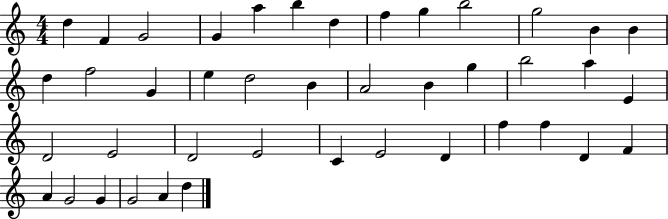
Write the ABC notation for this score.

X:1
T:
M:4/4
L:1/8
K:C
d2 F2 G4 | G2 a2 b2 d2 | f2 g2 b4 | g4 B2 B2 |
d2 f4 G2 | e2 d4 B2 | A4 B2 g2 | b4 a2 E2 |
D4 E4 | D4 E4 | C2 E4 D2 | f2 f2 D2 F2 |
A2 G4 G2 | G4 A2 d2 |]